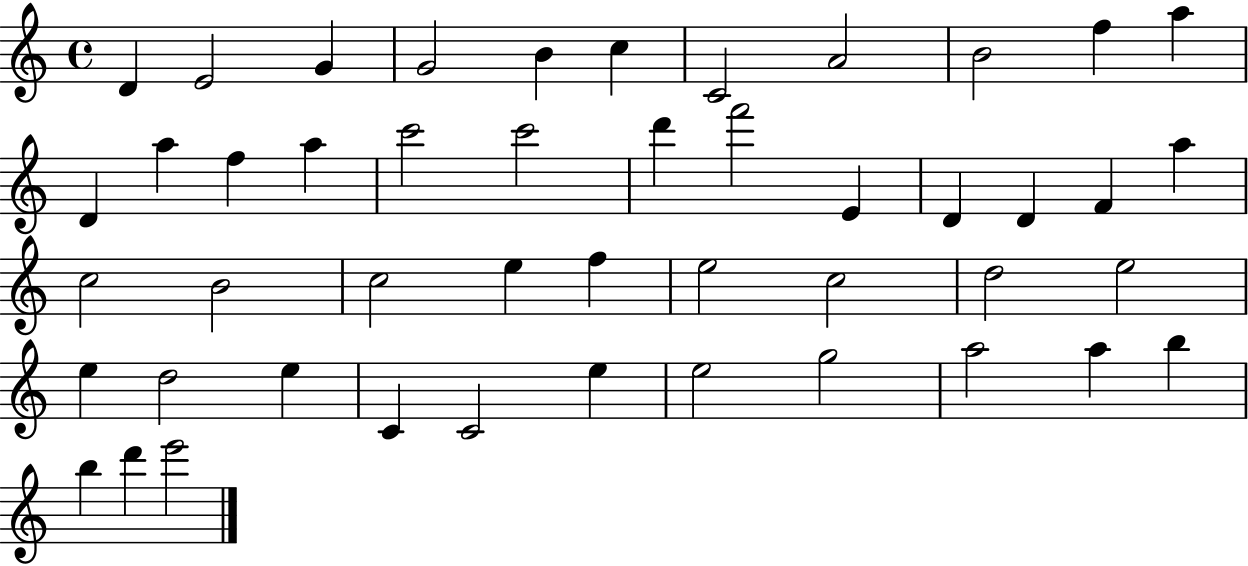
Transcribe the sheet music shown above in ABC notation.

X:1
T:
M:C
L:1/8
K:C
D2 E4 G2 | G4 B2 c2 | C4 A4 | B4 f2 a2 |
D2 a2 f2 a2 | c'4 c'4 | d'2 f'4 E2 | D2 D2 F2 a2 |
c4 B4 | c4 e2 f2 | e4 c4 | d4 e4 |
e2 d4 e2 | C2 C4 e2 | e4 g4 | a4 a2 b2 |
b2 d'2 e'4 |]